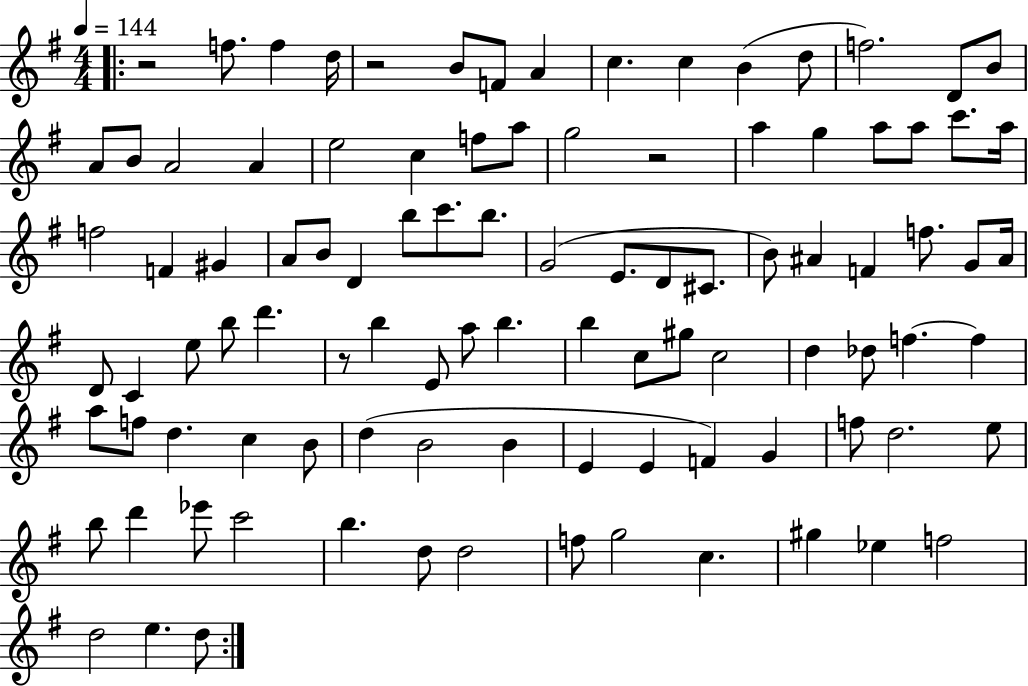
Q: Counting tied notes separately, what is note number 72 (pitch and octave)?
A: B4